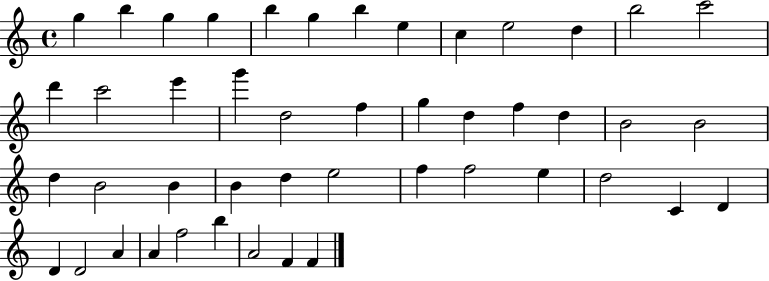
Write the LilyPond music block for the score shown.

{
  \clef treble
  \time 4/4
  \defaultTimeSignature
  \key c \major
  g''4 b''4 g''4 g''4 | b''4 g''4 b''4 e''4 | c''4 e''2 d''4 | b''2 c'''2 | \break d'''4 c'''2 e'''4 | g'''4 d''2 f''4 | g''4 d''4 f''4 d''4 | b'2 b'2 | \break d''4 b'2 b'4 | b'4 d''4 e''2 | f''4 f''2 e''4 | d''2 c'4 d'4 | \break d'4 d'2 a'4 | a'4 f''2 b''4 | a'2 f'4 f'4 | \bar "|."
}